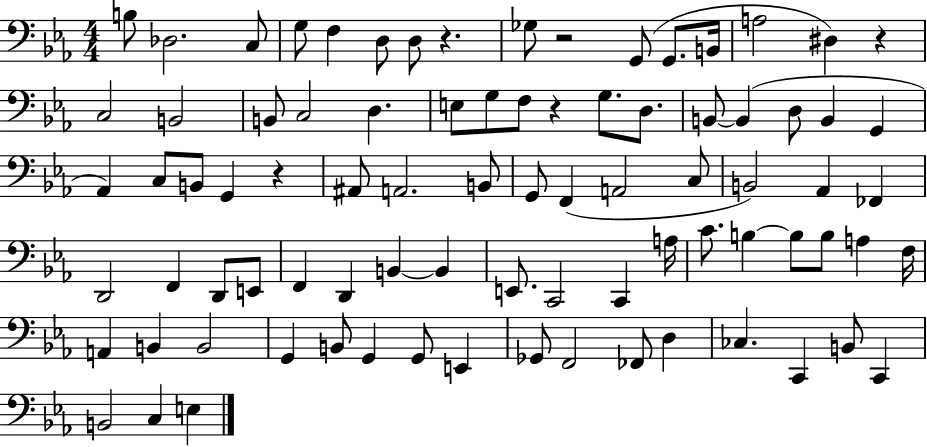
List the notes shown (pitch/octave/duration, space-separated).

B3/e Db3/h. C3/e G3/e F3/q D3/e D3/e R/q. Gb3/e R/h G2/e G2/e. B2/s A3/h D#3/q R/q C3/h B2/h B2/e C3/h D3/q. E3/e G3/e F3/e R/q G3/e. D3/e. B2/e B2/q D3/e B2/q G2/q Ab2/q C3/e B2/e G2/q R/q A#2/e A2/h. B2/e G2/e F2/q A2/h C3/e B2/h Ab2/q Fb2/q D2/h F2/q D2/e E2/e F2/q D2/q B2/q B2/q E2/e. C2/h C2/q A3/s C4/e. B3/q B3/e B3/e A3/q F3/s A2/q B2/q B2/h G2/q B2/e G2/q G2/e E2/q Gb2/e F2/h Fb2/e D3/q Cb3/q. C2/q B2/e C2/q B2/h C3/q E3/q